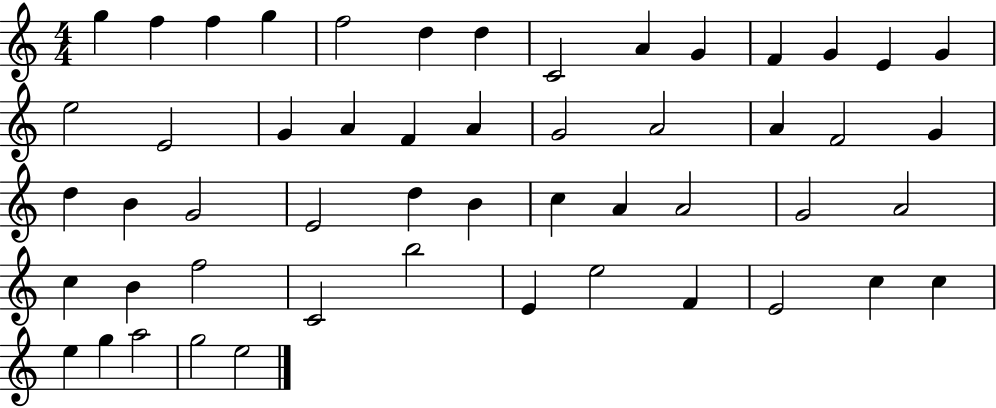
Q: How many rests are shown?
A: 0